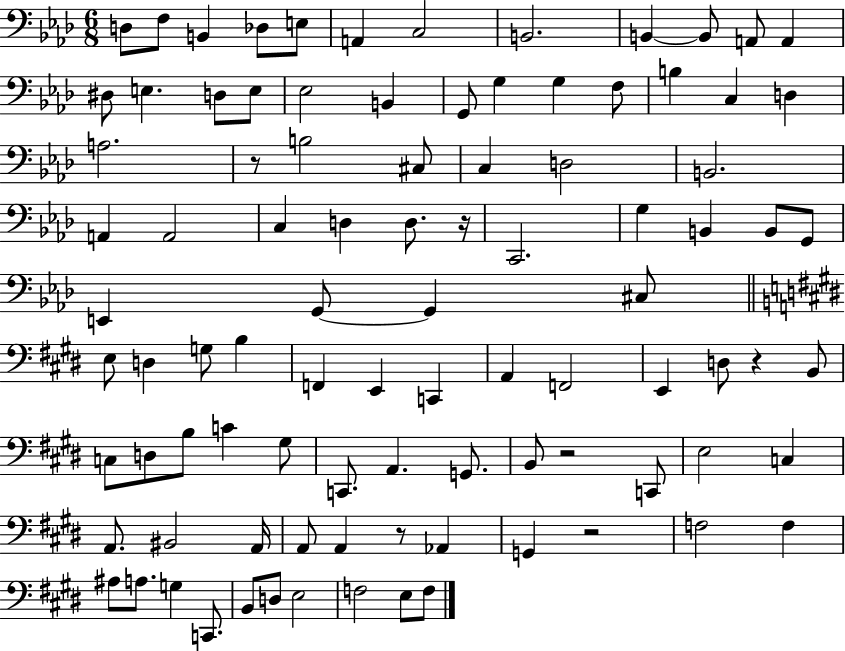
{
  \clef bass
  \numericTimeSignature
  \time 6/8
  \key aes \major
  d8 f8 b,4 des8 e8 | a,4 c2 | b,2. | b,4~ b,8 a,8 a,4 | \break dis8 e4. d8 e8 | ees2 b,4 | g,8 g4 g4 f8 | b4 c4 d4 | \break a2. | r8 b2 cis8 | c4 d2 | b,2. | \break a,4 a,2 | c4 d4 d8. r16 | c,2. | g4 b,4 b,8 g,8 | \break e,4 g,8~ g,4 cis8 | \bar "||" \break \key e \major e8 d4 g8 b4 | f,4 e,4 c,4 | a,4 f,2 | e,4 d8 r4 b,8 | \break c8 d8 b8 c'4 gis8 | c,8. a,4. g,8. | b,8 r2 c,8 | e2 c4 | \break a,8. bis,2 a,16 | a,8 a,4 r8 aes,4 | g,4 r2 | f2 f4 | \break ais8 a8. g4 c,8. | b,8 d8 e2 | f2 e8 f8 | \bar "|."
}